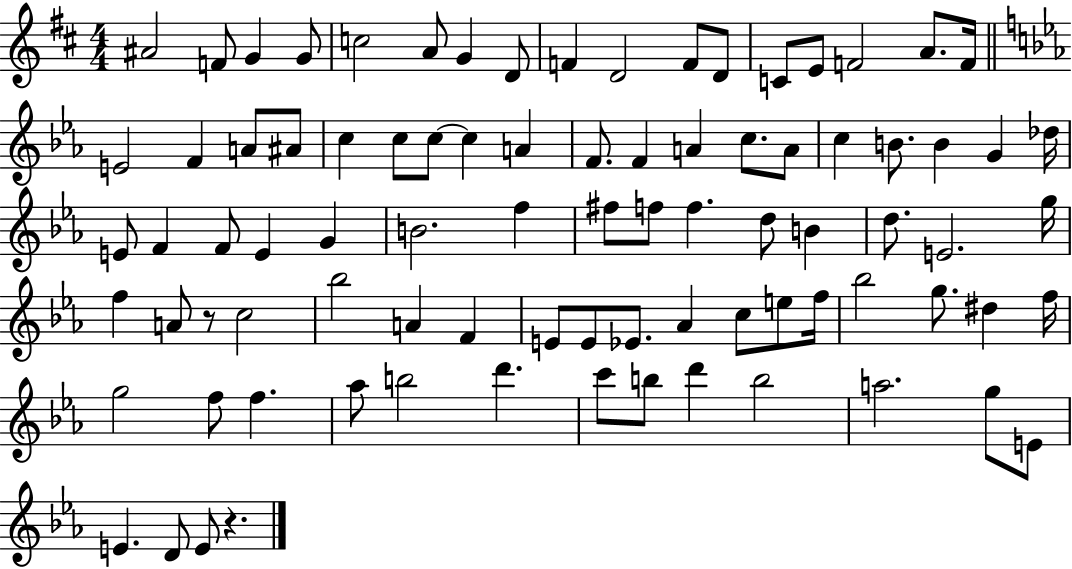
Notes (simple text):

A#4/h F4/e G4/q G4/e C5/h A4/e G4/q D4/e F4/q D4/h F4/e D4/e C4/e E4/e F4/h A4/e. F4/s E4/h F4/q A4/e A#4/e C5/q C5/e C5/e C5/q A4/q F4/e. F4/q A4/q C5/e. A4/e C5/q B4/e. B4/q G4/q Db5/s E4/e F4/q F4/e E4/q G4/q B4/h. F5/q F#5/e F5/e F5/q. D5/e B4/q D5/e. E4/h. G5/s F5/q A4/e R/e C5/h Bb5/h A4/q F4/q E4/e E4/e Eb4/e. Ab4/q C5/e E5/e F5/s Bb5/h G5/e. D#5/q F5/s G5/h F5/e F5/q. Ab5/e B5/h D6/q. C6/e B5/e D6/q B5/h A5/h. G5/e E4/e E4/q. D4/e E4/e R/q.